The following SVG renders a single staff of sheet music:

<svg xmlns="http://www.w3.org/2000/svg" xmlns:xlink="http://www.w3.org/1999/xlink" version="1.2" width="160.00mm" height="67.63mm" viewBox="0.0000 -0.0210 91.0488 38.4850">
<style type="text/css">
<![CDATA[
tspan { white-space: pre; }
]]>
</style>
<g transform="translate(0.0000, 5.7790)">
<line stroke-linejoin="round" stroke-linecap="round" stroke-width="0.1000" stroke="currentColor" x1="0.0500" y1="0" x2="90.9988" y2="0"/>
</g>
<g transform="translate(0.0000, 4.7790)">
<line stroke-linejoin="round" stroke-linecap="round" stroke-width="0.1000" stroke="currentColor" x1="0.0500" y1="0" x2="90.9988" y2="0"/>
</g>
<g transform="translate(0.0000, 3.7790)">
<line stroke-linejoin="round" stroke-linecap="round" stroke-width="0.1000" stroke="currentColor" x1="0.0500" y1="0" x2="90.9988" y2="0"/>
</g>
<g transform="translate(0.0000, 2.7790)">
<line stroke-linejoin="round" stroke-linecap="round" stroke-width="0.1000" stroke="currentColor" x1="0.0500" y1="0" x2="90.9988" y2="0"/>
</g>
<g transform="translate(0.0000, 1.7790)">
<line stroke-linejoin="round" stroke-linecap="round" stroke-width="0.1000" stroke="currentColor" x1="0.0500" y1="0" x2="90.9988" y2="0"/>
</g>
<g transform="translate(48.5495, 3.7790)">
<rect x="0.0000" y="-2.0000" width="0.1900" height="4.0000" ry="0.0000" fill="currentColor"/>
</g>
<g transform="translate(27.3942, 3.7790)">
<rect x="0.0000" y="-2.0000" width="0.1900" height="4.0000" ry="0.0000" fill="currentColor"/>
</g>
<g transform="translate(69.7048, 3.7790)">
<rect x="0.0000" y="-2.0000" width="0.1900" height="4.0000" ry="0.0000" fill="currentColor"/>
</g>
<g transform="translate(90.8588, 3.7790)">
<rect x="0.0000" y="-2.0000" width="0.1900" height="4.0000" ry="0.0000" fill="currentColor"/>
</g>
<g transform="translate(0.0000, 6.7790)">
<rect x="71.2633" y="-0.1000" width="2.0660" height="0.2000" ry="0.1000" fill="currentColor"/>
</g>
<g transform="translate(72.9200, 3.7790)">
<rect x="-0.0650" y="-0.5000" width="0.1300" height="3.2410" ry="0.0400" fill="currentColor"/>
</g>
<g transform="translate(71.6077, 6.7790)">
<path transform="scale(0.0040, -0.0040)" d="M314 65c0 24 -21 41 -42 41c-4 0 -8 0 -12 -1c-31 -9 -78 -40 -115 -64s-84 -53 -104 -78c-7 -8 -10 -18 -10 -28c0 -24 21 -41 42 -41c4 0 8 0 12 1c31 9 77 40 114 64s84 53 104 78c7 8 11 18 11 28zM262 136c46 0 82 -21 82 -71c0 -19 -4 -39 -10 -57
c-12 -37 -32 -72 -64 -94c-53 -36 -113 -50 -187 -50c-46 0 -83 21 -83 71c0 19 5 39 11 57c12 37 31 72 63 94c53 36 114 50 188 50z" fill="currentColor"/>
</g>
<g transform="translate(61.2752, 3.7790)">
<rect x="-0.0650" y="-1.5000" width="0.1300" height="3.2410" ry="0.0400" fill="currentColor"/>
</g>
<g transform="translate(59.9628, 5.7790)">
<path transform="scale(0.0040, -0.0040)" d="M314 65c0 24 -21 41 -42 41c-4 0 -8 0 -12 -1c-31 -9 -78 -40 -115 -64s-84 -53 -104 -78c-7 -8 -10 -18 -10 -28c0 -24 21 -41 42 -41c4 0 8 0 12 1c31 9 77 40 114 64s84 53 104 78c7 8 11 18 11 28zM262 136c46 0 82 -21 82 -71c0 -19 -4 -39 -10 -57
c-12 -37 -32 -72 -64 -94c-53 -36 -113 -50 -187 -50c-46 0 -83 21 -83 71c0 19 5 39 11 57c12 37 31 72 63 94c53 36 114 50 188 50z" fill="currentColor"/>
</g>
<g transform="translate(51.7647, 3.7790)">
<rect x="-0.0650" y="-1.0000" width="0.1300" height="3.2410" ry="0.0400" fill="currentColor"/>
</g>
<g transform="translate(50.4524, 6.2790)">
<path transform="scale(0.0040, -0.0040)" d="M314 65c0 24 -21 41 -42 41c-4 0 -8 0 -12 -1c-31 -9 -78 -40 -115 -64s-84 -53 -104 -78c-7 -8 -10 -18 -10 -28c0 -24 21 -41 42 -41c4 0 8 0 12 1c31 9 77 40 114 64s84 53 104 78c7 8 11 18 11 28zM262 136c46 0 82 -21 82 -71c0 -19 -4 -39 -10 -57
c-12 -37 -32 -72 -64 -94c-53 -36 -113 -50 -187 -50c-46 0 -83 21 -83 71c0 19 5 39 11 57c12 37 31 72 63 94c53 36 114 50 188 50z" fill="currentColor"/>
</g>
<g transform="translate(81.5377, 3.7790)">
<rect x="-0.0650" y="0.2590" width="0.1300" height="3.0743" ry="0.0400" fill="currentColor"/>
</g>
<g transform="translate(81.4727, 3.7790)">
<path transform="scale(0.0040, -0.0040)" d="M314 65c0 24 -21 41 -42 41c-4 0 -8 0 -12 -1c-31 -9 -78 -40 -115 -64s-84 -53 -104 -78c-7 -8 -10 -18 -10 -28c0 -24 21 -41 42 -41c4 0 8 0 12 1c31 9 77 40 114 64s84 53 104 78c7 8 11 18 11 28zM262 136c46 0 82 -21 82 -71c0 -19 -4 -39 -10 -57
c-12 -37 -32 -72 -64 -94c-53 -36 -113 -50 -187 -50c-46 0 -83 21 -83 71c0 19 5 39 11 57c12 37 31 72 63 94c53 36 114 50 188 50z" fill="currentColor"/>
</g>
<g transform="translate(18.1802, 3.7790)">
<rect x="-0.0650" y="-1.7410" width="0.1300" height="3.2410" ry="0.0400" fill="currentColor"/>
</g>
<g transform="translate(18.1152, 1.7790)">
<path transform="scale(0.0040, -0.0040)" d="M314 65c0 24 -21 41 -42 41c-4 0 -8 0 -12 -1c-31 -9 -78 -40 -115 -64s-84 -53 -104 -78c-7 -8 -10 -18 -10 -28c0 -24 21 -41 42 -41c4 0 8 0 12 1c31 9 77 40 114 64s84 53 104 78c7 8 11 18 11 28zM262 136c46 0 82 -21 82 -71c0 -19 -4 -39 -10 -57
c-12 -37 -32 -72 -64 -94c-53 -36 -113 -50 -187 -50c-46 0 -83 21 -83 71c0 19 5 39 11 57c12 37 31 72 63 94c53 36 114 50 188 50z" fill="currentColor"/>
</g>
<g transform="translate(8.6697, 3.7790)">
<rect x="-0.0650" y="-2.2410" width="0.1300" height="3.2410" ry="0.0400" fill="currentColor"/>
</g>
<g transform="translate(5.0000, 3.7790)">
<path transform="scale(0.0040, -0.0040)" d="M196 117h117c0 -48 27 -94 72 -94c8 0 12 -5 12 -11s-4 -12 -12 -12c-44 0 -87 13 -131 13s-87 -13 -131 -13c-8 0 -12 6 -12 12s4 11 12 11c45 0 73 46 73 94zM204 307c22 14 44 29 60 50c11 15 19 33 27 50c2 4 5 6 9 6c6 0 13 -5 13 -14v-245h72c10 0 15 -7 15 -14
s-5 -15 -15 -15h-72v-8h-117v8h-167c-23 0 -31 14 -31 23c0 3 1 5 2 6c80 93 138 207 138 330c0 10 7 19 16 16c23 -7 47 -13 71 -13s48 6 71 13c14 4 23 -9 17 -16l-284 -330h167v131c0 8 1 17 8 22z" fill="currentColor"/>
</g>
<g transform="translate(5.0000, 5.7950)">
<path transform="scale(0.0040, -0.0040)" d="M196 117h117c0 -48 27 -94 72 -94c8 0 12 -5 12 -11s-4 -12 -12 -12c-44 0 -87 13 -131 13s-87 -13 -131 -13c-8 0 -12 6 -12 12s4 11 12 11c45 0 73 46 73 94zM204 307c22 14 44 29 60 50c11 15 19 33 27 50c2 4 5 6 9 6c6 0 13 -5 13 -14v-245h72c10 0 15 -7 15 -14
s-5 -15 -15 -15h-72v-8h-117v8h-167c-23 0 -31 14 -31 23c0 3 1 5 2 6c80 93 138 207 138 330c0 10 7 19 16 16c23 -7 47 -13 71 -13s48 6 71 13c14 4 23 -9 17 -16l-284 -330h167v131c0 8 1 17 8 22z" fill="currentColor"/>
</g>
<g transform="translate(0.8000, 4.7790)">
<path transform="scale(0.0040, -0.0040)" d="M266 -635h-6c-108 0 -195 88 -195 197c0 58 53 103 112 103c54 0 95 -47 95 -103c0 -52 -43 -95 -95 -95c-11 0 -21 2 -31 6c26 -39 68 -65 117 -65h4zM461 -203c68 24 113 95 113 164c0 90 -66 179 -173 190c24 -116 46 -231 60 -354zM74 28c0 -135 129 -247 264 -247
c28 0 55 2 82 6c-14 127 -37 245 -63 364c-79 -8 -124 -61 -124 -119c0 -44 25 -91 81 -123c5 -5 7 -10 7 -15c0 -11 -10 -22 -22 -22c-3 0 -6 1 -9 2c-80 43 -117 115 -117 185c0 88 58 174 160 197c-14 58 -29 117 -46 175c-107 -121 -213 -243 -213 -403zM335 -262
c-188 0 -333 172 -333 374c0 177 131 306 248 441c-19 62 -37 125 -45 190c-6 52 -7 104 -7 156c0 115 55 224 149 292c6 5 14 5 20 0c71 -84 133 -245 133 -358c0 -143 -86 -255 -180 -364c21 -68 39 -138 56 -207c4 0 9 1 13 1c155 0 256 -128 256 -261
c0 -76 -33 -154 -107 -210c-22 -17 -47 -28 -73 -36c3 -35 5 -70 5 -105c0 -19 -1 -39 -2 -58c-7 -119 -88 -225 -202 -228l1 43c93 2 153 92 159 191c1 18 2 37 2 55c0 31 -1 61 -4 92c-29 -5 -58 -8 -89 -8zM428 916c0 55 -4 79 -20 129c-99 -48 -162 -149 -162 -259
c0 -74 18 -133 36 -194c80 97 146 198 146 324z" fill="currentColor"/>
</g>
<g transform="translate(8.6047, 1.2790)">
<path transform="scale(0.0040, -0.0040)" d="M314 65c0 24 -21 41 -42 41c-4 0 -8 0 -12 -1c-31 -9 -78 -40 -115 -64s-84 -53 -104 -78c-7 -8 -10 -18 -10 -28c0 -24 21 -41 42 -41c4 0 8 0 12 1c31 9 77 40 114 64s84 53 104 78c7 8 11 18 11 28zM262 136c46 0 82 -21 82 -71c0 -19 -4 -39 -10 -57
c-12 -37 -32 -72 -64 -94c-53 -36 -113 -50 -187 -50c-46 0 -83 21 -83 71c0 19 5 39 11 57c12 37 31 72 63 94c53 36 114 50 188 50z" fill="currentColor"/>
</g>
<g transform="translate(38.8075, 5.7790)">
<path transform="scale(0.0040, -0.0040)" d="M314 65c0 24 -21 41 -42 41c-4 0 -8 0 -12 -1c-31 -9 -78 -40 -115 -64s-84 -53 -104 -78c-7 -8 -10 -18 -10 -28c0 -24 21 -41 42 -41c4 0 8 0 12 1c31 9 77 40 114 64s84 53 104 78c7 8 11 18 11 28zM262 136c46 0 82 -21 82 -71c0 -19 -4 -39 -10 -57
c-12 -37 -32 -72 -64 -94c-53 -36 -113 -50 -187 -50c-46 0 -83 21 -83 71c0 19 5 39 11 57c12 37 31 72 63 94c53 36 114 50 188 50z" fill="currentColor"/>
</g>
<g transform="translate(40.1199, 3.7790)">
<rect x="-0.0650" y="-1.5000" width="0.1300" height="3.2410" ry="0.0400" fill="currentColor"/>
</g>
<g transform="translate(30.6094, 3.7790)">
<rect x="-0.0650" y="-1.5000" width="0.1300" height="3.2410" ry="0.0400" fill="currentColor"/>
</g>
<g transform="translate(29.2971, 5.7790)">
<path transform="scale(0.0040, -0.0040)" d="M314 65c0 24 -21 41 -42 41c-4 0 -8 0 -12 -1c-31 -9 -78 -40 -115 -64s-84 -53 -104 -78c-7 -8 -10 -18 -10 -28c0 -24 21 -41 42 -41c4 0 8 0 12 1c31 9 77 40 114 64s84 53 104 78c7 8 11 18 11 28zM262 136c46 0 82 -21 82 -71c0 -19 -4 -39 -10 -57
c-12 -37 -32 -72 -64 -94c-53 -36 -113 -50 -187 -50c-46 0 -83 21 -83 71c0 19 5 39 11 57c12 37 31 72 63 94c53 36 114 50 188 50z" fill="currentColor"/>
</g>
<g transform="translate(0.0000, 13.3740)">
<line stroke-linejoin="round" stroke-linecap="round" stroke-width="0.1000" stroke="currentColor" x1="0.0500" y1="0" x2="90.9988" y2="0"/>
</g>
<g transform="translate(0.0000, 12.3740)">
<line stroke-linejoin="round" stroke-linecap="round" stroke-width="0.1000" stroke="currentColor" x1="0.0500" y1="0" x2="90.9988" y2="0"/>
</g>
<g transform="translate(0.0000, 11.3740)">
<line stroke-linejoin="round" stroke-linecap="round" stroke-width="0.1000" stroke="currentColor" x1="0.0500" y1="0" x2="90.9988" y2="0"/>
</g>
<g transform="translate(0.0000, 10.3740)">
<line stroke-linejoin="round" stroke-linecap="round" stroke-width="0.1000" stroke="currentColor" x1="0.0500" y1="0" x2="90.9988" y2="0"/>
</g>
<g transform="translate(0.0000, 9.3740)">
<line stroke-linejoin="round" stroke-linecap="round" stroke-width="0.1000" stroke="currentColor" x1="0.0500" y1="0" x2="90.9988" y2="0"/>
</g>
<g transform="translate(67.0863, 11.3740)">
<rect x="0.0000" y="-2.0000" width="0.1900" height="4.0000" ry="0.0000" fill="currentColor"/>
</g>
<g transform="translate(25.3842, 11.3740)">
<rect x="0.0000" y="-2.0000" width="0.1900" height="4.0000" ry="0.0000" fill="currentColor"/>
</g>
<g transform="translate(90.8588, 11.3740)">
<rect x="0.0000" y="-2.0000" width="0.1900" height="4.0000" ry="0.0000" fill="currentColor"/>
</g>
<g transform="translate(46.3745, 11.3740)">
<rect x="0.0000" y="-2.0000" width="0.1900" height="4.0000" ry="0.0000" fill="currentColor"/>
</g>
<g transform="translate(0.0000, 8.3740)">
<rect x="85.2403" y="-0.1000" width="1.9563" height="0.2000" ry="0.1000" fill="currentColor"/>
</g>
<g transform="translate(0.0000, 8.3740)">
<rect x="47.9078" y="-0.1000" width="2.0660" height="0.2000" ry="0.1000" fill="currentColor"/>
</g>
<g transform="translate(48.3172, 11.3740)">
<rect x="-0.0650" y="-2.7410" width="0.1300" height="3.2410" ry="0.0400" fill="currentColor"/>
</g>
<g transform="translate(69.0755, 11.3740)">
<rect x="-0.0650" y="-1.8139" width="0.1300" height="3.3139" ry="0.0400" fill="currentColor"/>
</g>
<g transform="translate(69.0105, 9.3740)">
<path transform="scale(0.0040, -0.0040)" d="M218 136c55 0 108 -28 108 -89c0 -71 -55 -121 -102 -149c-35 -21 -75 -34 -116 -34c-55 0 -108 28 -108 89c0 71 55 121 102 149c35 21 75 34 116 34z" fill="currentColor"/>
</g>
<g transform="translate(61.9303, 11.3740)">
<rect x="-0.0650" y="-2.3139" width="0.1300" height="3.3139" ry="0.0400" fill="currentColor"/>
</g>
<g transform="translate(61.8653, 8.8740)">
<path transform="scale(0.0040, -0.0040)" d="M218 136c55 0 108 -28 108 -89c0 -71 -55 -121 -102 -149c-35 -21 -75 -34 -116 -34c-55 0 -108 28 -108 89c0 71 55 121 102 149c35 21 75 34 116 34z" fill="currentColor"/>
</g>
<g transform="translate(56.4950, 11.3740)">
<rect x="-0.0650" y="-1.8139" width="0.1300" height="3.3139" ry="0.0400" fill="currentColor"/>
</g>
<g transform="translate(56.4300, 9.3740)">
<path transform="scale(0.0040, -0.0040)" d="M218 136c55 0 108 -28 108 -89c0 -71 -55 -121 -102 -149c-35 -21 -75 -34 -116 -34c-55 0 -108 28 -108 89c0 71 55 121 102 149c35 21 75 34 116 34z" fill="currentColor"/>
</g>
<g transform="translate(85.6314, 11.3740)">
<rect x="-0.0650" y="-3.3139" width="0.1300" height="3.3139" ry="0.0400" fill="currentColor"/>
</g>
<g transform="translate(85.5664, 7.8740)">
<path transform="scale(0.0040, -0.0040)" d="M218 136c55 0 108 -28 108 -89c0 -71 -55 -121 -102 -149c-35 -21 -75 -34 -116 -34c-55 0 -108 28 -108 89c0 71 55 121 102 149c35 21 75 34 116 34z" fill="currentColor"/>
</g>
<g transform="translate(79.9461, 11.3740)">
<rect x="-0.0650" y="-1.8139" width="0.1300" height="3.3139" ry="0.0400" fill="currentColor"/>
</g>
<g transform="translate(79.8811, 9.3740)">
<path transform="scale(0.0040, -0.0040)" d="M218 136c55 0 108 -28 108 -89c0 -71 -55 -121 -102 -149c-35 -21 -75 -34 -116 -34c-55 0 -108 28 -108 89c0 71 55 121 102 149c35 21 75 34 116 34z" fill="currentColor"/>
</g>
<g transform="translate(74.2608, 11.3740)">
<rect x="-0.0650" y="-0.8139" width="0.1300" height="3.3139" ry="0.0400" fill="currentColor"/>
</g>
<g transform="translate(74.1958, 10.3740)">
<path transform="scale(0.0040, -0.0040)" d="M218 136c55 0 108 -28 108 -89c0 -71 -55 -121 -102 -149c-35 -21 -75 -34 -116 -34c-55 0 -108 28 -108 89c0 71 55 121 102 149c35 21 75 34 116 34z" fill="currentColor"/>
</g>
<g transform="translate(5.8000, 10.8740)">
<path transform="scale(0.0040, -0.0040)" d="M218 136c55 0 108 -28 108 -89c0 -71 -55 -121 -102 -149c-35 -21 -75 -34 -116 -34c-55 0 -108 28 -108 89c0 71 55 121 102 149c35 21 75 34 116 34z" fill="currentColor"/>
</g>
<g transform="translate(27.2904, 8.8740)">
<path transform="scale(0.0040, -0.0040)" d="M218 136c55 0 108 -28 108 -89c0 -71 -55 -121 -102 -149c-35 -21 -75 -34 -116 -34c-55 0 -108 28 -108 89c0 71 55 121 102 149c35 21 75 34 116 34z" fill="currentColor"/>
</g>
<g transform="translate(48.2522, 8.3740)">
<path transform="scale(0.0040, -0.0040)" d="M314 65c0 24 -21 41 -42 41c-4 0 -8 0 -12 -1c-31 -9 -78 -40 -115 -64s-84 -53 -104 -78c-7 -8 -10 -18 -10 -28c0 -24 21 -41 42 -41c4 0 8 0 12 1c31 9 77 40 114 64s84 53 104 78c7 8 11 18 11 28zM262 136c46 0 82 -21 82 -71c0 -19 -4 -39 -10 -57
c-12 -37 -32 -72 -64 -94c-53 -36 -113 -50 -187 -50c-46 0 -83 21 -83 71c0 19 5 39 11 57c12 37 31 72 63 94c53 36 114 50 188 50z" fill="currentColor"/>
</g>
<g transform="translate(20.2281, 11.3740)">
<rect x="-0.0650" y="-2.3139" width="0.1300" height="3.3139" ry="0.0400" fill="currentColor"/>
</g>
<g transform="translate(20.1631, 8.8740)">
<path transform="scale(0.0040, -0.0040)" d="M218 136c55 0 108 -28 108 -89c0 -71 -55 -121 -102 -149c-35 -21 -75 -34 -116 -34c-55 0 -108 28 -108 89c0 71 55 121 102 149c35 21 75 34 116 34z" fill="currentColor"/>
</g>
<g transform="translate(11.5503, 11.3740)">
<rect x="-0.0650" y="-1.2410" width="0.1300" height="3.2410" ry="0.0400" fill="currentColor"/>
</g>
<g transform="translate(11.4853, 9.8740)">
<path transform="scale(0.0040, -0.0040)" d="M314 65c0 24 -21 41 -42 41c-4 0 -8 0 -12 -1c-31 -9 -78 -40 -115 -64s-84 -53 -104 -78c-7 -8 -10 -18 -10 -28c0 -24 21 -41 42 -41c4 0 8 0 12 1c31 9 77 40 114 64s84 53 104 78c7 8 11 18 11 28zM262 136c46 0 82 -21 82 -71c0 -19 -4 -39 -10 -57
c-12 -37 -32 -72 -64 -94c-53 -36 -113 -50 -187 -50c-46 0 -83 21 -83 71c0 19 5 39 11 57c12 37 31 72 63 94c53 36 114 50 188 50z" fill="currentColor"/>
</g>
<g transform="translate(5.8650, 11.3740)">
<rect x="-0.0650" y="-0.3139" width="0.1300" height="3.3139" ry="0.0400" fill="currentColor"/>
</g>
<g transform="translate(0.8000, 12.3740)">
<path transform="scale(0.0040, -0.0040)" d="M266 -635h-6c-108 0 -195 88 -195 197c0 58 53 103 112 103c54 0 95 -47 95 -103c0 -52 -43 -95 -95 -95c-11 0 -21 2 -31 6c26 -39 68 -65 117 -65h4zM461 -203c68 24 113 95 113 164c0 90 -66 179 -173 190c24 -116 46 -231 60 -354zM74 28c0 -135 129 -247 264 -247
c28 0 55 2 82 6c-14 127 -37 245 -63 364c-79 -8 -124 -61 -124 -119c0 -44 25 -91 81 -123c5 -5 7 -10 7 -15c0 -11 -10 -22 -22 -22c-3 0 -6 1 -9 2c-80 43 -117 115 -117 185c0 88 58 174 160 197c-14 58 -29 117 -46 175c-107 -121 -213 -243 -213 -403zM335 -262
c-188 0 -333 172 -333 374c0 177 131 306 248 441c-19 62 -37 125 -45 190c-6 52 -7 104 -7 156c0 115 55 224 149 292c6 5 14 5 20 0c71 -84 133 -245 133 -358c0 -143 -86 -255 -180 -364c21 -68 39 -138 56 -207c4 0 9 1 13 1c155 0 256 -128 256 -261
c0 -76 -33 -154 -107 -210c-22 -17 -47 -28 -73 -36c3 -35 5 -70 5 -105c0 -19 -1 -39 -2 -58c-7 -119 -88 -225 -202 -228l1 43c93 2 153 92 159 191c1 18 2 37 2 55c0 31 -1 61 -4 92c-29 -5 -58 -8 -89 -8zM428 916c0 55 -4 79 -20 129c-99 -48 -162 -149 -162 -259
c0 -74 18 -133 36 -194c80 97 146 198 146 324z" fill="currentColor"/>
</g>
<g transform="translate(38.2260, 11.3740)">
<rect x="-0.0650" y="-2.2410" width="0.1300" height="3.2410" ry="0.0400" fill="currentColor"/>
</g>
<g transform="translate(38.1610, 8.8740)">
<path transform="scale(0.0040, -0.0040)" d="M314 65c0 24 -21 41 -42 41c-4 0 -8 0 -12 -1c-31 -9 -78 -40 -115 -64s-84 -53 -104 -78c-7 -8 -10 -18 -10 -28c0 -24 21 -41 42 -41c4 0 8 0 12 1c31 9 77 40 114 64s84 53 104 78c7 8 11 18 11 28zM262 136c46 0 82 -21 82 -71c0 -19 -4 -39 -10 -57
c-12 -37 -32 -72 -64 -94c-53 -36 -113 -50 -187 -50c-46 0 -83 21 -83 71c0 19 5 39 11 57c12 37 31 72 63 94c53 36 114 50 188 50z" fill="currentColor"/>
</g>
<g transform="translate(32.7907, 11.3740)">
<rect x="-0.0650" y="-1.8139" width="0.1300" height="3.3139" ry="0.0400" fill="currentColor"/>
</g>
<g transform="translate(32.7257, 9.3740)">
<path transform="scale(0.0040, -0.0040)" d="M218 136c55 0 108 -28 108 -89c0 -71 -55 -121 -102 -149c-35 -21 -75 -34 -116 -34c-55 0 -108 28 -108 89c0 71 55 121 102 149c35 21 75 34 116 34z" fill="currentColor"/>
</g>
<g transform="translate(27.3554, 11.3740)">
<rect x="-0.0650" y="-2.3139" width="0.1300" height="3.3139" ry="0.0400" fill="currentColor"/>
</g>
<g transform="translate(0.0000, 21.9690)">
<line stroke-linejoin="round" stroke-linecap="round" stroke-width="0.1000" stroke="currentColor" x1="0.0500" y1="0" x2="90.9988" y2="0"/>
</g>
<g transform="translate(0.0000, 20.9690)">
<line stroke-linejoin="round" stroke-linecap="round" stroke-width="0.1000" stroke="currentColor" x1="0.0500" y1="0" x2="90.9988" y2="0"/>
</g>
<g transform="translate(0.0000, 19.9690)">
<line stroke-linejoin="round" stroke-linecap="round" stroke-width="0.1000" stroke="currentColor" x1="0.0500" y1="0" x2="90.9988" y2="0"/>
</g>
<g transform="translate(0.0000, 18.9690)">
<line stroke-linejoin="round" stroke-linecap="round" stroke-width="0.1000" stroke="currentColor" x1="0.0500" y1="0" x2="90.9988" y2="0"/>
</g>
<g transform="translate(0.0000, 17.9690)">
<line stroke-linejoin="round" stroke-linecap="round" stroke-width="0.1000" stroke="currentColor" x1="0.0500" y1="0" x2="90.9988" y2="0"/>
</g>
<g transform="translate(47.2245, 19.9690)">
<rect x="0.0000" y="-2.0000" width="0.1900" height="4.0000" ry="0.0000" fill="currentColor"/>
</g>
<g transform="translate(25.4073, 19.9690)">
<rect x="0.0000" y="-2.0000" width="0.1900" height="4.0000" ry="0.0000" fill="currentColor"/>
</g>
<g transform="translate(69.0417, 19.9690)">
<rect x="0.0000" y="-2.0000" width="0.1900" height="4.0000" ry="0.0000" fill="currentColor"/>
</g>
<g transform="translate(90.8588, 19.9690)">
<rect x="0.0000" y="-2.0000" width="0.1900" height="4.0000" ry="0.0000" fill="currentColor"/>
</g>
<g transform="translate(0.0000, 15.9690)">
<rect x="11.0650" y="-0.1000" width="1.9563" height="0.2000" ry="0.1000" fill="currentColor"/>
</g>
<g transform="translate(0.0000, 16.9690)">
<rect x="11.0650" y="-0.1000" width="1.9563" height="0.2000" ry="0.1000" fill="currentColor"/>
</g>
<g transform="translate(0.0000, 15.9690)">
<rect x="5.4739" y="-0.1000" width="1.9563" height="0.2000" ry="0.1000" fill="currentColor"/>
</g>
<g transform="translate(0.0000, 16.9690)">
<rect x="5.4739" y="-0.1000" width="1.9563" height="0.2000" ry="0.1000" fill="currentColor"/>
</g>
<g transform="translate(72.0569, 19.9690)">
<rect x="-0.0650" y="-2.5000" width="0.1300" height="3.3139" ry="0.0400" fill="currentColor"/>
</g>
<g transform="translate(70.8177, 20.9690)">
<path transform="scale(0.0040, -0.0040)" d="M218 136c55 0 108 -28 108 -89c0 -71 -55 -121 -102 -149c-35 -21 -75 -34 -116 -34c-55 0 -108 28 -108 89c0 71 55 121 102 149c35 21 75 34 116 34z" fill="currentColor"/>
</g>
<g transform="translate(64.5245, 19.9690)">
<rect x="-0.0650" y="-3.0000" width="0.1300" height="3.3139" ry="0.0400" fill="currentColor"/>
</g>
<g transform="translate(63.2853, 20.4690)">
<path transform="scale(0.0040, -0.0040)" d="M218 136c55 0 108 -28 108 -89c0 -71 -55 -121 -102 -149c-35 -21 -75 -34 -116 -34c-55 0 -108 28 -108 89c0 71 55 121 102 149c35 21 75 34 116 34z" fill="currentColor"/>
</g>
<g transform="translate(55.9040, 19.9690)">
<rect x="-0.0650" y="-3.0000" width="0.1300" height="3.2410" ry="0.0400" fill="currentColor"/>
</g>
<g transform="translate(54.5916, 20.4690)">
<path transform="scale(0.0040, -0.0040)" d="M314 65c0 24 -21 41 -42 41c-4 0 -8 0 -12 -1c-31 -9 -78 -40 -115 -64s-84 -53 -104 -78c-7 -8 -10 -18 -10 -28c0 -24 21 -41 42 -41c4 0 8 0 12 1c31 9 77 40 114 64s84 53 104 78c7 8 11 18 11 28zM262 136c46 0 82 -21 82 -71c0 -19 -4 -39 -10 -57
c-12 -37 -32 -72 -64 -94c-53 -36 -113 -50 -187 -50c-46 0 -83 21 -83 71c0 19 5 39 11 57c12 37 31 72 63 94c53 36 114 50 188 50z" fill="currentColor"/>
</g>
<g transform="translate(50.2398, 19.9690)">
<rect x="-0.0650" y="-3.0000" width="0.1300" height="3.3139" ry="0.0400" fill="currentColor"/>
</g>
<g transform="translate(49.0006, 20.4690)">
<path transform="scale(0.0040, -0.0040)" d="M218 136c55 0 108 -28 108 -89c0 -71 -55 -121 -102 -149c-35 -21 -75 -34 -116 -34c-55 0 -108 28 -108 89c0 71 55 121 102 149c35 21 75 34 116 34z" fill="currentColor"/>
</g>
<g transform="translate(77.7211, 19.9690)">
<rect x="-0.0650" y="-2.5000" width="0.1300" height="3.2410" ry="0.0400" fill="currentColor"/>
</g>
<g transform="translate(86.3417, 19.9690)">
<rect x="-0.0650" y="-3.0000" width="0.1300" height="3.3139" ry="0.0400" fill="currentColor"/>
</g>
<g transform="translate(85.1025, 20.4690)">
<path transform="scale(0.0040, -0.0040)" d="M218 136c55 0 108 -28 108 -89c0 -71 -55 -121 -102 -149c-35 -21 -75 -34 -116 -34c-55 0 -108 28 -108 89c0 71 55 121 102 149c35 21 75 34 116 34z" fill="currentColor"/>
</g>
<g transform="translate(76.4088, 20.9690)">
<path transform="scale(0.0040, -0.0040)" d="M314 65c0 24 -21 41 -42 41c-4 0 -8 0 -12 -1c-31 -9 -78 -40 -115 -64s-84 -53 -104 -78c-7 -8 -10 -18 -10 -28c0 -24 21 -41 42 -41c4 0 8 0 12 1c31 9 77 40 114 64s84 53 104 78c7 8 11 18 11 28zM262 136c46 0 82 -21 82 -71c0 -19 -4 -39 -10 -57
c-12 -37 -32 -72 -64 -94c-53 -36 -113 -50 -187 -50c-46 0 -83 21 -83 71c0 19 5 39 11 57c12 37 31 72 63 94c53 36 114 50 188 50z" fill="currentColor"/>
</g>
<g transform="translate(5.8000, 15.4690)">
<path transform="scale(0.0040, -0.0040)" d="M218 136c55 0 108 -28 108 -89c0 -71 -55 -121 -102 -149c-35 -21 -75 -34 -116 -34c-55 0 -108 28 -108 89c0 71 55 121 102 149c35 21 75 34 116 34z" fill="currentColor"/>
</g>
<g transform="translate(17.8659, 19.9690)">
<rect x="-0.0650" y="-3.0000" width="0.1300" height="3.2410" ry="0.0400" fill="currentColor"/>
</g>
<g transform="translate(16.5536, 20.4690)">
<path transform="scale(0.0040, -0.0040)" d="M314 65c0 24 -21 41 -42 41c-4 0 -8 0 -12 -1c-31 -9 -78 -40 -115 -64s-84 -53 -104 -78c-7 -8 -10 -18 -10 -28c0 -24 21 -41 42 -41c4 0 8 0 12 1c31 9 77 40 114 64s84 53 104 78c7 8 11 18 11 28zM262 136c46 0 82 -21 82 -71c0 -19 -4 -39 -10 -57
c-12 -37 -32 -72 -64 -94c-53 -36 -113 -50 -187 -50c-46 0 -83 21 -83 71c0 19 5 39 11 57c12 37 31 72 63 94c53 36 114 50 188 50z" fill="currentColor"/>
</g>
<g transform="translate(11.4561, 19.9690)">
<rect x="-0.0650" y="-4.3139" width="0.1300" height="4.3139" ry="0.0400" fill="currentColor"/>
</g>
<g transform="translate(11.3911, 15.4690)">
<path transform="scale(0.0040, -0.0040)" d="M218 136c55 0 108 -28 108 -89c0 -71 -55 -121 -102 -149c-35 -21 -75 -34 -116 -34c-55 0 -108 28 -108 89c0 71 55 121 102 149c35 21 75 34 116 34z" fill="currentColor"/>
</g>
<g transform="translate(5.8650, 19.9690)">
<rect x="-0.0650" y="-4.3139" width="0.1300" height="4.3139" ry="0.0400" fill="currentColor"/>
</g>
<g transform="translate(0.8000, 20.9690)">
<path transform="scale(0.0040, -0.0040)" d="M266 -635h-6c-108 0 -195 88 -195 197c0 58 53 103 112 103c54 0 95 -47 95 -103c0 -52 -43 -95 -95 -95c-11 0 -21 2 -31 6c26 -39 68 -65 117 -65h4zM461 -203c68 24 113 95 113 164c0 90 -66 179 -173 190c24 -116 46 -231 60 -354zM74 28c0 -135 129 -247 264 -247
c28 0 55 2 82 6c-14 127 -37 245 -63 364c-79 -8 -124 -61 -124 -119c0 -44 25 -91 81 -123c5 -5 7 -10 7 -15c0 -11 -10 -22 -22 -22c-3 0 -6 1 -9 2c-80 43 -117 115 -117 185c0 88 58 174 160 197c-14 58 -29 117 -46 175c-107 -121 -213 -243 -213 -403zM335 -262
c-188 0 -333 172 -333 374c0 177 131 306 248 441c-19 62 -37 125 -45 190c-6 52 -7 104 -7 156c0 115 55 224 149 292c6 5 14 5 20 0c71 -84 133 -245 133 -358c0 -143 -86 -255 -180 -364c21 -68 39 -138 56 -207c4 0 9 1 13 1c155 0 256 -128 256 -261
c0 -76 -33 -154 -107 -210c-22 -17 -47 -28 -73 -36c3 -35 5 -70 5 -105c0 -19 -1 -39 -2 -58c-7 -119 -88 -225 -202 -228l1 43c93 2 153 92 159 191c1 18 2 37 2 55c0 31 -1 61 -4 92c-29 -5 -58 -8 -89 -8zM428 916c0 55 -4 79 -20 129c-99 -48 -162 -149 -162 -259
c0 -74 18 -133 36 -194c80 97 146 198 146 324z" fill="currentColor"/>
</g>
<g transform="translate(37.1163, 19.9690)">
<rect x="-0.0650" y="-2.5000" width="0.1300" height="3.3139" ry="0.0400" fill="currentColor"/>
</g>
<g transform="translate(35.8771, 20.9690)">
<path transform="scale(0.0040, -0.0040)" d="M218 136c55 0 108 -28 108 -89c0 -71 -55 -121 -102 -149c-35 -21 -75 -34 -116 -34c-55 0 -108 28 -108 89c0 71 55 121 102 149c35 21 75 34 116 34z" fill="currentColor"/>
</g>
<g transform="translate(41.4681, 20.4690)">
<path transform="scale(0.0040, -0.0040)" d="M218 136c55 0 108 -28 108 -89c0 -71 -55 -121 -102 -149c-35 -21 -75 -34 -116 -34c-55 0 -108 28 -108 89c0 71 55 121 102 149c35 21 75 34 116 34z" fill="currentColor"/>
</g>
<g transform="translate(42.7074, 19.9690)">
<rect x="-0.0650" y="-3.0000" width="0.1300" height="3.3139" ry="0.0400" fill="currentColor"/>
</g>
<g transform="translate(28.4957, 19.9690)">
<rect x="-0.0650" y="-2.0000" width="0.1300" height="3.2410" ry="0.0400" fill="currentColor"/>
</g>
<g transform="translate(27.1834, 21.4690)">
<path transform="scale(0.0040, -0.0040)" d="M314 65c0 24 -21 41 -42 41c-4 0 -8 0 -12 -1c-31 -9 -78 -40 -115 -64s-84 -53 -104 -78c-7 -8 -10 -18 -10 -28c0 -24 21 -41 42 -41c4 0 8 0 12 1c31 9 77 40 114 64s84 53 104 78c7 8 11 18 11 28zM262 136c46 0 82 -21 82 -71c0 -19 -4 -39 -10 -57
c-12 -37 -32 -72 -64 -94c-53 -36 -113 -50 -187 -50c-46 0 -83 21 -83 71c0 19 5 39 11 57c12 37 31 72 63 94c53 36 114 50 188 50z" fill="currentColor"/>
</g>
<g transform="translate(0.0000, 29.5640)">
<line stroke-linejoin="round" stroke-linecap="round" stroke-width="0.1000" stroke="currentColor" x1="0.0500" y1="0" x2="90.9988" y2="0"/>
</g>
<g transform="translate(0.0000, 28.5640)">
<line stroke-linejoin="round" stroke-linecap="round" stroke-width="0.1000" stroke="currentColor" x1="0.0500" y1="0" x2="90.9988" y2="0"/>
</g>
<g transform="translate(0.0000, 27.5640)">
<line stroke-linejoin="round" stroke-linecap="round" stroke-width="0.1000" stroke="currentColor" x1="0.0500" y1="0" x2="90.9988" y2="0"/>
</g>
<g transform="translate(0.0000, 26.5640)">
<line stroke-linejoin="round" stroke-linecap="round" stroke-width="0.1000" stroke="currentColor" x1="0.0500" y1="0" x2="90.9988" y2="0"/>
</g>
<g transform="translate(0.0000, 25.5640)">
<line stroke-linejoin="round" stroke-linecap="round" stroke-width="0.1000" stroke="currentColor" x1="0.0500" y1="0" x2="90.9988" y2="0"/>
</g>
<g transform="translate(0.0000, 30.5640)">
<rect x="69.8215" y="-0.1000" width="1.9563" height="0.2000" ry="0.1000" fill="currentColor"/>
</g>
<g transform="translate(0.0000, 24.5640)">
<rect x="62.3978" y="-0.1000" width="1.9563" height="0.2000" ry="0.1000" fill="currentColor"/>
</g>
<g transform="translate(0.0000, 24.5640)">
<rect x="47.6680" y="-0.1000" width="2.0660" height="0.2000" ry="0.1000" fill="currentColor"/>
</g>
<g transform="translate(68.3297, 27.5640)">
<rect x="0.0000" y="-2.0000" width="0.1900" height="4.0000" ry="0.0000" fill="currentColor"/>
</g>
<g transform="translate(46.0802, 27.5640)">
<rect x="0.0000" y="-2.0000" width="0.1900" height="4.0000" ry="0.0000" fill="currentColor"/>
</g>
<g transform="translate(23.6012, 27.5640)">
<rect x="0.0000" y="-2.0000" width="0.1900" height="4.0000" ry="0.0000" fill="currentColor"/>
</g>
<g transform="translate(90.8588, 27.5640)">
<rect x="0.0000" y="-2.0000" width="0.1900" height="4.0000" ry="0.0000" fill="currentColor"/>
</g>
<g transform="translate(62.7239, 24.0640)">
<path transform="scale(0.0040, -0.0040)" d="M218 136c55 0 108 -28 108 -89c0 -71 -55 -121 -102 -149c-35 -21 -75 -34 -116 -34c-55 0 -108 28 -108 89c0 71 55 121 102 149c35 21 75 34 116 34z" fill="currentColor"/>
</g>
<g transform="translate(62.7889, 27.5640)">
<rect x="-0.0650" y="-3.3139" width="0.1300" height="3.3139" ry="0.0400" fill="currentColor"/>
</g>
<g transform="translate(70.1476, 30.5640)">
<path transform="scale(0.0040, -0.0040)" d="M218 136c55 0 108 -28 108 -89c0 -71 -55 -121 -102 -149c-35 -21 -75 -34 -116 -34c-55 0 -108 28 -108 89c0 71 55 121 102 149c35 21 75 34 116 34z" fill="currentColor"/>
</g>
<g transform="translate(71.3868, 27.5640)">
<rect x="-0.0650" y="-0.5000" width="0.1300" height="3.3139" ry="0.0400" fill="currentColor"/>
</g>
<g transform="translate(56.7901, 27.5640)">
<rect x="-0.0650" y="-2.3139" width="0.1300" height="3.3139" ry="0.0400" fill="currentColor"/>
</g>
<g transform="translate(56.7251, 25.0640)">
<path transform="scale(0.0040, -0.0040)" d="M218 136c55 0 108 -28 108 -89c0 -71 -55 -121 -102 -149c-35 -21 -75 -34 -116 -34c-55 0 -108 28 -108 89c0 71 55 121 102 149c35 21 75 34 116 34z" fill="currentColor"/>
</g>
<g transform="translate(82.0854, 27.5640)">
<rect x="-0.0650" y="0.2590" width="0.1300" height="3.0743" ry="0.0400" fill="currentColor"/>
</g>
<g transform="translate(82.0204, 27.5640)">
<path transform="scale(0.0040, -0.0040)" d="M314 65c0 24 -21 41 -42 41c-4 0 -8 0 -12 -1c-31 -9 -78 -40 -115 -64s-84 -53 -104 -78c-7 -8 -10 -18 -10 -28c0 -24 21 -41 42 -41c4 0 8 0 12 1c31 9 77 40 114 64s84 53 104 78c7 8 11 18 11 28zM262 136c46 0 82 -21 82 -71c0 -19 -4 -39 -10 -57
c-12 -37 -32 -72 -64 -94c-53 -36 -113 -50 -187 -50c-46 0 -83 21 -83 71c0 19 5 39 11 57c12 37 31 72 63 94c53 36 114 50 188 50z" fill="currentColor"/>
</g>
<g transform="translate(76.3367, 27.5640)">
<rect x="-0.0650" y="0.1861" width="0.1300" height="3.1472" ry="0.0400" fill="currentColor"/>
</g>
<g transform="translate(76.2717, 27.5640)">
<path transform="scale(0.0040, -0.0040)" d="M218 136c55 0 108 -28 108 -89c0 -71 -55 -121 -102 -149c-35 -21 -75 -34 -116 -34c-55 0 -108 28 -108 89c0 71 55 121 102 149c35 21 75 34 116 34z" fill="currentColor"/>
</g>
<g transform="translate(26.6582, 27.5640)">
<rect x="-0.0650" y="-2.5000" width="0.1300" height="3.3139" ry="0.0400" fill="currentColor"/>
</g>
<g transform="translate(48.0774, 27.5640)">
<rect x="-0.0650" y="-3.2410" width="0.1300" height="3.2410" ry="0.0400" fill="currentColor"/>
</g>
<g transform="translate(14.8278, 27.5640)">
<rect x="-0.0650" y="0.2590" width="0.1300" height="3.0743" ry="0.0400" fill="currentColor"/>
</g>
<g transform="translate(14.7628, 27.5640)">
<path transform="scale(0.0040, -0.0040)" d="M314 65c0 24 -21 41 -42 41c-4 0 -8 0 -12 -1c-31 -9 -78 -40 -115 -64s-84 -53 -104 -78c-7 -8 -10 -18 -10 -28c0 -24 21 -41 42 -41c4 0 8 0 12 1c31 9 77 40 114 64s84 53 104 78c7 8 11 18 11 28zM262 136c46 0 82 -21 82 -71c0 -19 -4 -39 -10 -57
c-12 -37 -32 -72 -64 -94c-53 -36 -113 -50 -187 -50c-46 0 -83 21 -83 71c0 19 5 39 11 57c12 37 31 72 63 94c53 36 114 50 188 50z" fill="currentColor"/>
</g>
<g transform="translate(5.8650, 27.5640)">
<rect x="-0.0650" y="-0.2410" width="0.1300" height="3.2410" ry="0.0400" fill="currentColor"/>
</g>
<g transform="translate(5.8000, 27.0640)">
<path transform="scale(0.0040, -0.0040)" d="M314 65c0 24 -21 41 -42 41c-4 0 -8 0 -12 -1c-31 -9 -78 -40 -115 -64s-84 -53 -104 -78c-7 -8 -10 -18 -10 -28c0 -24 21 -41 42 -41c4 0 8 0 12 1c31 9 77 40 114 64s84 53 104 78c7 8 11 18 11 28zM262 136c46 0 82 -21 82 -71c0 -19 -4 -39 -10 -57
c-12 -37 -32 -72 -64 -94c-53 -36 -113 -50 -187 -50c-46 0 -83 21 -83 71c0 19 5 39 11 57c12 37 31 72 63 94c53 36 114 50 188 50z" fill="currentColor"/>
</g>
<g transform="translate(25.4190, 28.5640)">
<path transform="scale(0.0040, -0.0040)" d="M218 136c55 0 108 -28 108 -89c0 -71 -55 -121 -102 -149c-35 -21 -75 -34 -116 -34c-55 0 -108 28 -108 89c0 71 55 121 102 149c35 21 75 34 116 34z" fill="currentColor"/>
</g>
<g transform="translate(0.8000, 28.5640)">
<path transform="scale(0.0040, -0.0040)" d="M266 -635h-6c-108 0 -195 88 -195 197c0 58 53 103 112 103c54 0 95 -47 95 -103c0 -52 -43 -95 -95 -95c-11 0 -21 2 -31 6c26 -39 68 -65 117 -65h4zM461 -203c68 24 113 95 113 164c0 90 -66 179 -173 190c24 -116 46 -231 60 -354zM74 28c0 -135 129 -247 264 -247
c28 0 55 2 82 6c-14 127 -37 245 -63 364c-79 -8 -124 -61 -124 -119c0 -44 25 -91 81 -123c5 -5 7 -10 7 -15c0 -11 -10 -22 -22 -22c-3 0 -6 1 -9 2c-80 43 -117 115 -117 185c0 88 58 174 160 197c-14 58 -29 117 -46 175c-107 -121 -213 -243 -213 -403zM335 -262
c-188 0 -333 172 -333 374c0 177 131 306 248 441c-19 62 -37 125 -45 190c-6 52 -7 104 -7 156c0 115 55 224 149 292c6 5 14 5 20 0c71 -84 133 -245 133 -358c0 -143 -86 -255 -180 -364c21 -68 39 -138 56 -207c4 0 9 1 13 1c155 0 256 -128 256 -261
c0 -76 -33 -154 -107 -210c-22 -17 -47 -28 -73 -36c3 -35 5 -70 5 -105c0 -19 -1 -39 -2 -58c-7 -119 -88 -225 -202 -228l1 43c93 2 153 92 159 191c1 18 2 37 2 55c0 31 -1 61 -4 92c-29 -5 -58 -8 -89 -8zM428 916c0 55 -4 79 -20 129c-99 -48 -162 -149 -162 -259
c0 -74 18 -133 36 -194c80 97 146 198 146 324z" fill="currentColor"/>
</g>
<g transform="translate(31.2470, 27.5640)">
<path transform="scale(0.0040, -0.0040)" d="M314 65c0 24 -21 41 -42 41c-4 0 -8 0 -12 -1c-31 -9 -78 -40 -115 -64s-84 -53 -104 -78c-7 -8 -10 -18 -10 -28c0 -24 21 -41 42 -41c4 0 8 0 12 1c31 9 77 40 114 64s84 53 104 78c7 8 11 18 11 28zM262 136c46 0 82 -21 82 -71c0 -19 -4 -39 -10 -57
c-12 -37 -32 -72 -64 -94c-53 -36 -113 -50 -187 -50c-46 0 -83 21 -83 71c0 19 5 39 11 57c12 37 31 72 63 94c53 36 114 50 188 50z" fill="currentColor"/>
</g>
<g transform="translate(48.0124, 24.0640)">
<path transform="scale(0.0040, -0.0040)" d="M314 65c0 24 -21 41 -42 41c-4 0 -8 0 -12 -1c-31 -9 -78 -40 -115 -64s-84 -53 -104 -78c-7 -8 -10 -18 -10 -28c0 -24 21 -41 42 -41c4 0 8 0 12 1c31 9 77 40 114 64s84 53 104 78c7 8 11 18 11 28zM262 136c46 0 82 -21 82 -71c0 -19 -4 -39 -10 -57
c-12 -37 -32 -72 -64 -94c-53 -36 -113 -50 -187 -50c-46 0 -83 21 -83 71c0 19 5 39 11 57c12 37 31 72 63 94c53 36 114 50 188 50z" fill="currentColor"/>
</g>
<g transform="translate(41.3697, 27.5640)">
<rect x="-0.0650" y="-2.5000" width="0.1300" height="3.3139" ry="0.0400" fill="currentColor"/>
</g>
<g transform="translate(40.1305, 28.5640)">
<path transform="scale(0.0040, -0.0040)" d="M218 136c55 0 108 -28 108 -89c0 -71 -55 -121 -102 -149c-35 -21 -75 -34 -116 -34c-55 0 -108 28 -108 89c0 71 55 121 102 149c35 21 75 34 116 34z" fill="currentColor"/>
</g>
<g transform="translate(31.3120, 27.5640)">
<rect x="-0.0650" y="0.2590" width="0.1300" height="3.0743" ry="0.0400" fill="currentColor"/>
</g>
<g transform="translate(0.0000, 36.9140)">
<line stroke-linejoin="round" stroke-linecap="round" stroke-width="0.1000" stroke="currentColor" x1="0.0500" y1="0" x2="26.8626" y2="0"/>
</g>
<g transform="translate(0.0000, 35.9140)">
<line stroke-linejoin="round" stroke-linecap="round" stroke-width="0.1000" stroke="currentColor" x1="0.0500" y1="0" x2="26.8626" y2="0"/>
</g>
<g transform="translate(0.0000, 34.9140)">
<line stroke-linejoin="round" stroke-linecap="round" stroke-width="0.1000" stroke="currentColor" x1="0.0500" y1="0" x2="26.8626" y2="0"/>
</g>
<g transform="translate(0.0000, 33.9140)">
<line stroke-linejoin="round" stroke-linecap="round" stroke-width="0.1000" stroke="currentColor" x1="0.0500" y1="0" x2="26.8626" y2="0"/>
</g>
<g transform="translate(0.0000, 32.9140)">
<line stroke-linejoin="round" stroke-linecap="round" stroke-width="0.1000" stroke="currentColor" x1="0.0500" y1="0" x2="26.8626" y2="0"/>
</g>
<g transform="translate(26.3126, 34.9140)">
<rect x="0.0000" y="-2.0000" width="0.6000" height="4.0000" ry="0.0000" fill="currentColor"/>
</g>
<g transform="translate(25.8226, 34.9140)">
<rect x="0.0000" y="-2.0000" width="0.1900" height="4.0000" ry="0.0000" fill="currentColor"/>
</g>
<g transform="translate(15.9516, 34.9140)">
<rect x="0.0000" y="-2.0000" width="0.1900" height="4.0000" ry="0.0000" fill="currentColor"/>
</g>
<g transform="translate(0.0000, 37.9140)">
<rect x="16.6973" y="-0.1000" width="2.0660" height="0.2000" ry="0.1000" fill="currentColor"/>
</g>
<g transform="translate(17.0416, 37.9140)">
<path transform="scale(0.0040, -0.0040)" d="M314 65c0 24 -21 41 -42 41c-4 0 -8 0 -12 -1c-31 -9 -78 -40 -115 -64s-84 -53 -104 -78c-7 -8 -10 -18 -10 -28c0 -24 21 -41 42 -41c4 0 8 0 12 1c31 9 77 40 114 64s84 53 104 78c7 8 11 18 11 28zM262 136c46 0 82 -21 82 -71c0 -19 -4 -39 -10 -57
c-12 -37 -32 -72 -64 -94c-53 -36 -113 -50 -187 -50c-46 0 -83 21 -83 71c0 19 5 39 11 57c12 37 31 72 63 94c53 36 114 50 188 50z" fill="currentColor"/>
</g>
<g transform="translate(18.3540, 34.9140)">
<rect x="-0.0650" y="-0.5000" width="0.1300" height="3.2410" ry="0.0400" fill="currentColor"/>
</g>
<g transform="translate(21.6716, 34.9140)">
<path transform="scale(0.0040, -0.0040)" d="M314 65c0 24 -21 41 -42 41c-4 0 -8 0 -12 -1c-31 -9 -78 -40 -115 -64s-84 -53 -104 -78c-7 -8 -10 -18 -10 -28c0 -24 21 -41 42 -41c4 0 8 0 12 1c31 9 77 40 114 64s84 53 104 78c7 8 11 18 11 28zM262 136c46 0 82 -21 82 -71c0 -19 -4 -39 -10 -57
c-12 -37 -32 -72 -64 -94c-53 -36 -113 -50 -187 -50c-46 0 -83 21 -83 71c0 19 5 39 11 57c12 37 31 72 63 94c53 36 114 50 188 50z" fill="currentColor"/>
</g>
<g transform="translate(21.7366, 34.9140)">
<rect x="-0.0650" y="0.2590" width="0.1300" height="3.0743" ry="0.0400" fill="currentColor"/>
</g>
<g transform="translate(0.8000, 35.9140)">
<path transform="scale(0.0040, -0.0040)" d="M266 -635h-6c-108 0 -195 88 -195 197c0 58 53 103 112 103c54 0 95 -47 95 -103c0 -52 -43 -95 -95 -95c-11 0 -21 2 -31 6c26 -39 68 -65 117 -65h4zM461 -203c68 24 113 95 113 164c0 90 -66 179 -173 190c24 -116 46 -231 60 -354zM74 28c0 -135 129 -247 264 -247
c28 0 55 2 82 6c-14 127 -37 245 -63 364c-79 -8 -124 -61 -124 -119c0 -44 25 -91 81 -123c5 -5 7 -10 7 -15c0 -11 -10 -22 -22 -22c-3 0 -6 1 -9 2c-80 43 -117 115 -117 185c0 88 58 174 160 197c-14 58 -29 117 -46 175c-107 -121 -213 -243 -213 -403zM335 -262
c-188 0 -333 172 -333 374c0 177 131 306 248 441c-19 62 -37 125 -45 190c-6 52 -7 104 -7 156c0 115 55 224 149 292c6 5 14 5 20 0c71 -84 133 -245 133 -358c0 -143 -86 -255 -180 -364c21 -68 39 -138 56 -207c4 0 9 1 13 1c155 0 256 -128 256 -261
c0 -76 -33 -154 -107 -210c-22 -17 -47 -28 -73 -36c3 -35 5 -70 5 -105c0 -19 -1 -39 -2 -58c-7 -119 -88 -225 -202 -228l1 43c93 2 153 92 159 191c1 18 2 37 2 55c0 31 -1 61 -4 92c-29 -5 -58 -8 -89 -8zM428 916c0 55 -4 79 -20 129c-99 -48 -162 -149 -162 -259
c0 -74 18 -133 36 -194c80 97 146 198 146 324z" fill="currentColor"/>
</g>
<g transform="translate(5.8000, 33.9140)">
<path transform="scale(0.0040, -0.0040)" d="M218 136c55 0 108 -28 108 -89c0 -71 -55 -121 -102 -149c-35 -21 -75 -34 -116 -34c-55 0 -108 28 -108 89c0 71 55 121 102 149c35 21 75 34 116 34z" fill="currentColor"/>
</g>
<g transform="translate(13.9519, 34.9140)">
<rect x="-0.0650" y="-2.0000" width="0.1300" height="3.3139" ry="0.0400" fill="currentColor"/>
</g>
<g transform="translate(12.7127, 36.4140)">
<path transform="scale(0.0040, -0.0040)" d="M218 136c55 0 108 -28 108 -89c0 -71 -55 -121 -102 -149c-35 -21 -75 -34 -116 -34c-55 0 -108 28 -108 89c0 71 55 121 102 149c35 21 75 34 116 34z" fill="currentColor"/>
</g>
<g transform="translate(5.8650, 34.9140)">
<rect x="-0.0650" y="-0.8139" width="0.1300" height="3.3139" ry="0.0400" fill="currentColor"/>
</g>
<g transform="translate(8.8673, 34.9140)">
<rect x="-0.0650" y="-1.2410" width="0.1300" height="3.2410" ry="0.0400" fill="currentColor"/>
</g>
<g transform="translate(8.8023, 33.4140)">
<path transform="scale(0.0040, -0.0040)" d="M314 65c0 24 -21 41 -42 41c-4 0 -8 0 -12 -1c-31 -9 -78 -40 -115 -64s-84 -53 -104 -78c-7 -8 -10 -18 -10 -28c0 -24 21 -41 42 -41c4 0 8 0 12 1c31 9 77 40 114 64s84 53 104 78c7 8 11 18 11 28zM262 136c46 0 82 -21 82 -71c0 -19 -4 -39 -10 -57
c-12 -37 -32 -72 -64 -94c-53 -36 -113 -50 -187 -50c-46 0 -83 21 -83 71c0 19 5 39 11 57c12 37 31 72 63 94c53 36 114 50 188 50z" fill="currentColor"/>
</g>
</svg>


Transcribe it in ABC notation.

X:1
T:
M:4/4
L:1/8
K:C
g4 f4 | E4 E4 | D4 E4 | C4 B4 |
c2 e4 g2 | g2 f2 g4 | a4 f2 g2 | f2 d2 f2 b2 |
d'2 d'2 A4 | F4 G2 A2 | A2 A4 A2 | G2 G4 A2 |
c4 B4 | G2 B4 G2 | b4 g2 b2 | C2 B2 B4 |
d2 e4 F2 | C4 B4 |]